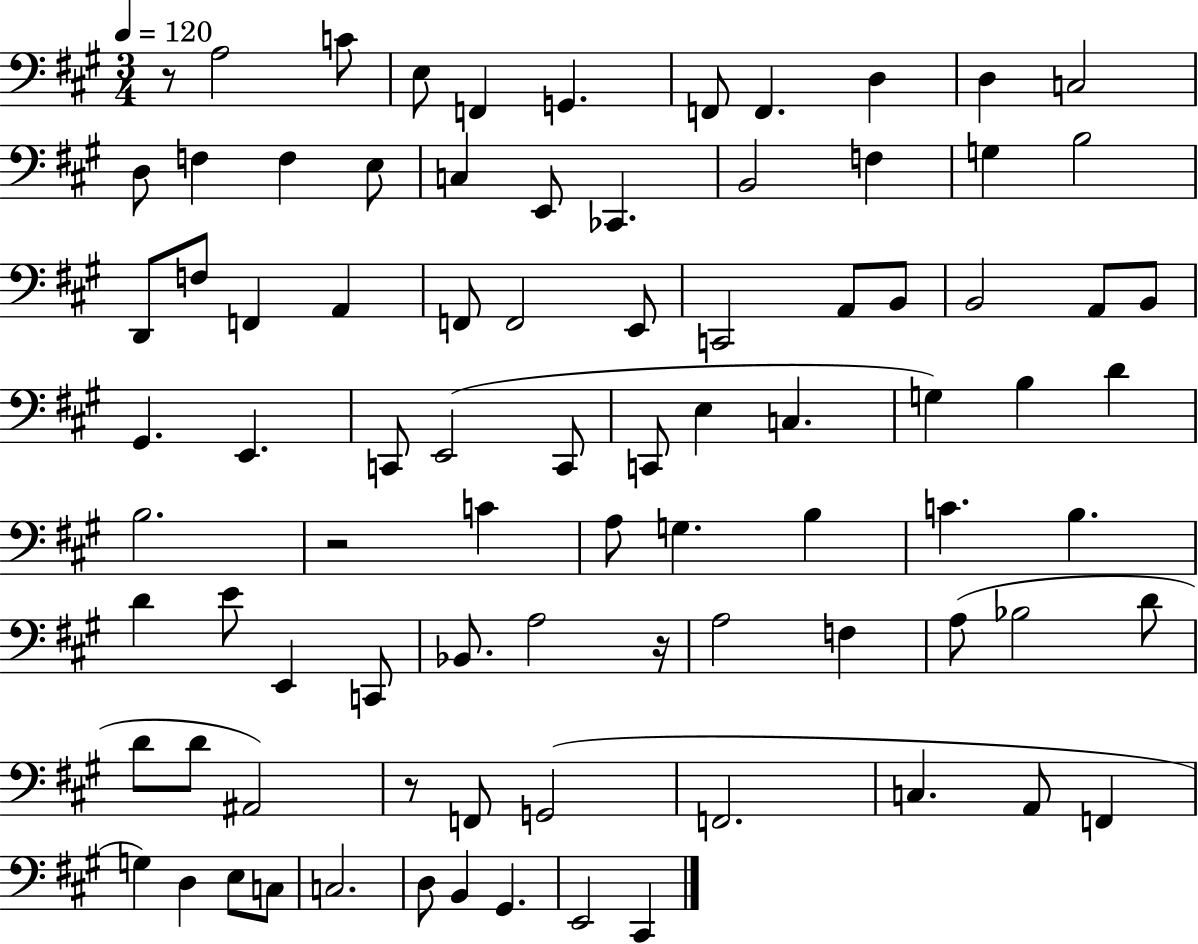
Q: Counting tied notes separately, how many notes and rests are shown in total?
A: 86